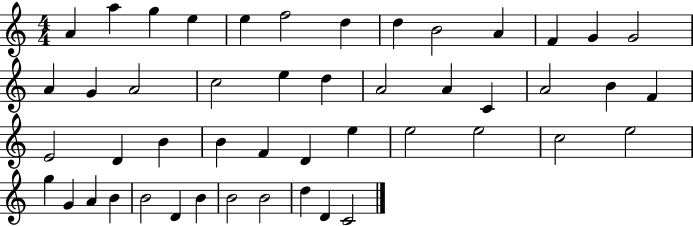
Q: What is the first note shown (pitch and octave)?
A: A4